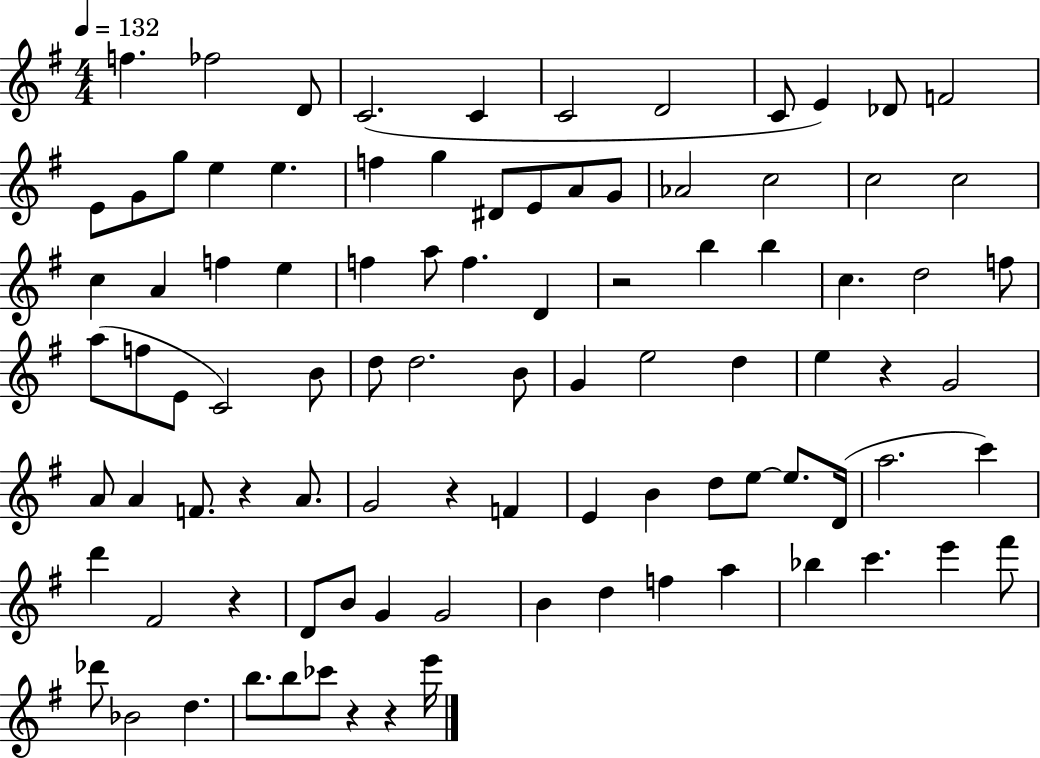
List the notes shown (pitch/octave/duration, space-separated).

F5/q. Fb5/h D4/e C4/h. C4/q C4/h D4/h C4/e E4/q Db4/e F4/h E4/e G4/e G5/e E5/q E5/q. F5/q G5/q D#4/e E4/e A4/e G4/e Ab4/h C5/h C5/h C5/h C5/q A4/q F5/q E5/q F5/q A5/e F5/q. D4/q R/h B5/q B5/q C5/q. D5/h F5/e A5/e F5/e E4/e C4/h B4/e D5/e D5/h. B4/e G4/q E5/h D5/q E5/q R/q G4/h A4/e A4/q F4/e. R/q A4/e. G4/h R/q F4/q E4/q B4/q D5/e E5/e E5/e. D4/s A5/h. C6/q D6/q F#4/h R/q D4/e B4/e G4/q G4/h B4/q D5/q F5/q A5/q Bb5/q C6/q. E6/q F#6/e Db6/e Bb4/h D5/q. B5/e. B5/e Cb6/e R/q R/q E6/s